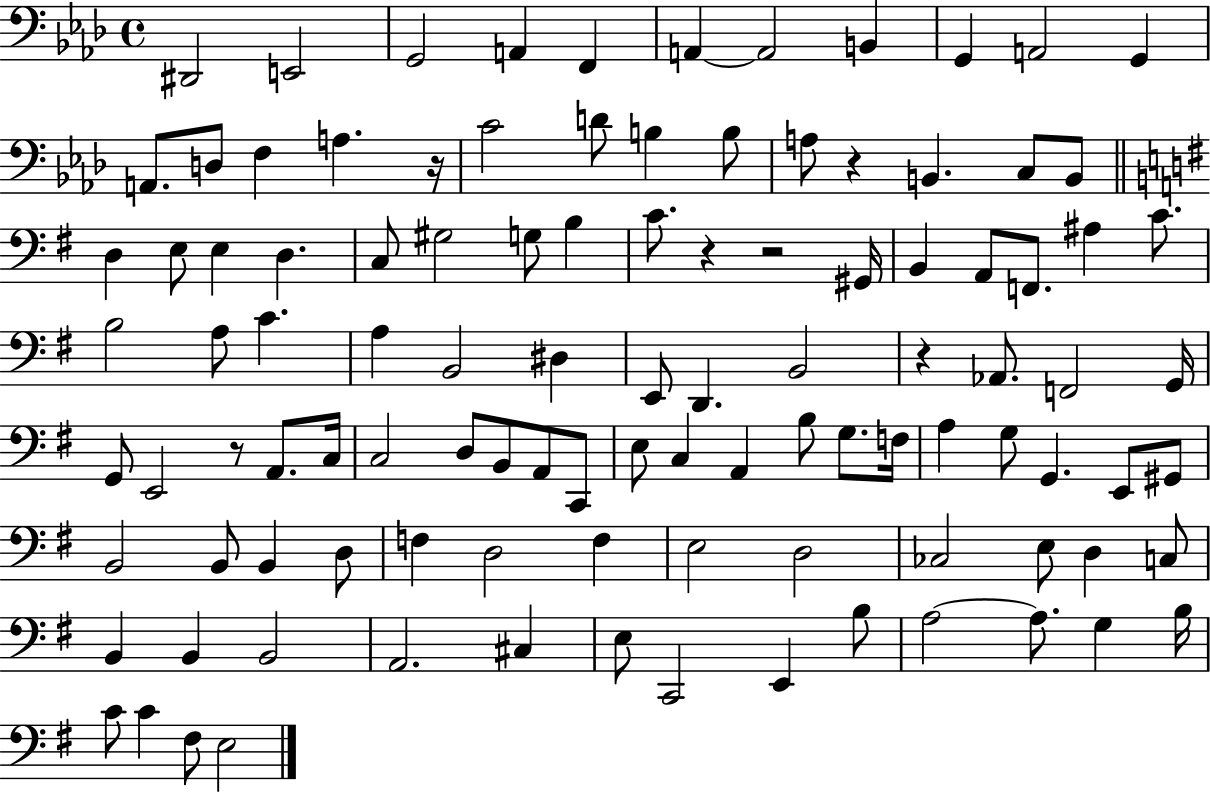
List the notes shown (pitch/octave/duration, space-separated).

D#2/h E2/h G2/h A2/q F2/q A2/q A2/h B2/q G2/q A2/h G2/q A2/e. D3/e F3/q A3/q. R/s C4/h D4/e B3/q B3/e A3/e R/q B2/q. C3/e B2/e D3/q E3/e E3/q D3/q. C3/e G#3/h G3/e B3/q C4/e. R/q R/h G#2/s B2/q A2/e F2/e. A#3/q C4/e. B3/h A3/e C4/q. A3/q B2/h D#3/q E2/e D2/q. B2/h R/q Ab2/e. F2/h G2/s G2/e E2/h R/e A2/e. C3/s C3/h D3/e B2/e A2/e C2/e E3/e C3/q A2/q B3/e G3/e. F3/s A3/q G3/e G2/q. E2/e G#2/e B2/h B2/e B2/q D3/e F3/q D3/h F3/q E3/h D3/h Cb3/h E3/e D3/q C3/e B2/q B2/q B2/h A2/h. C#3/q E3/e C2/h E2/q B3/e A3/h A3/e. G3/q B3/s C4/e C4/q F#3/e E3/h